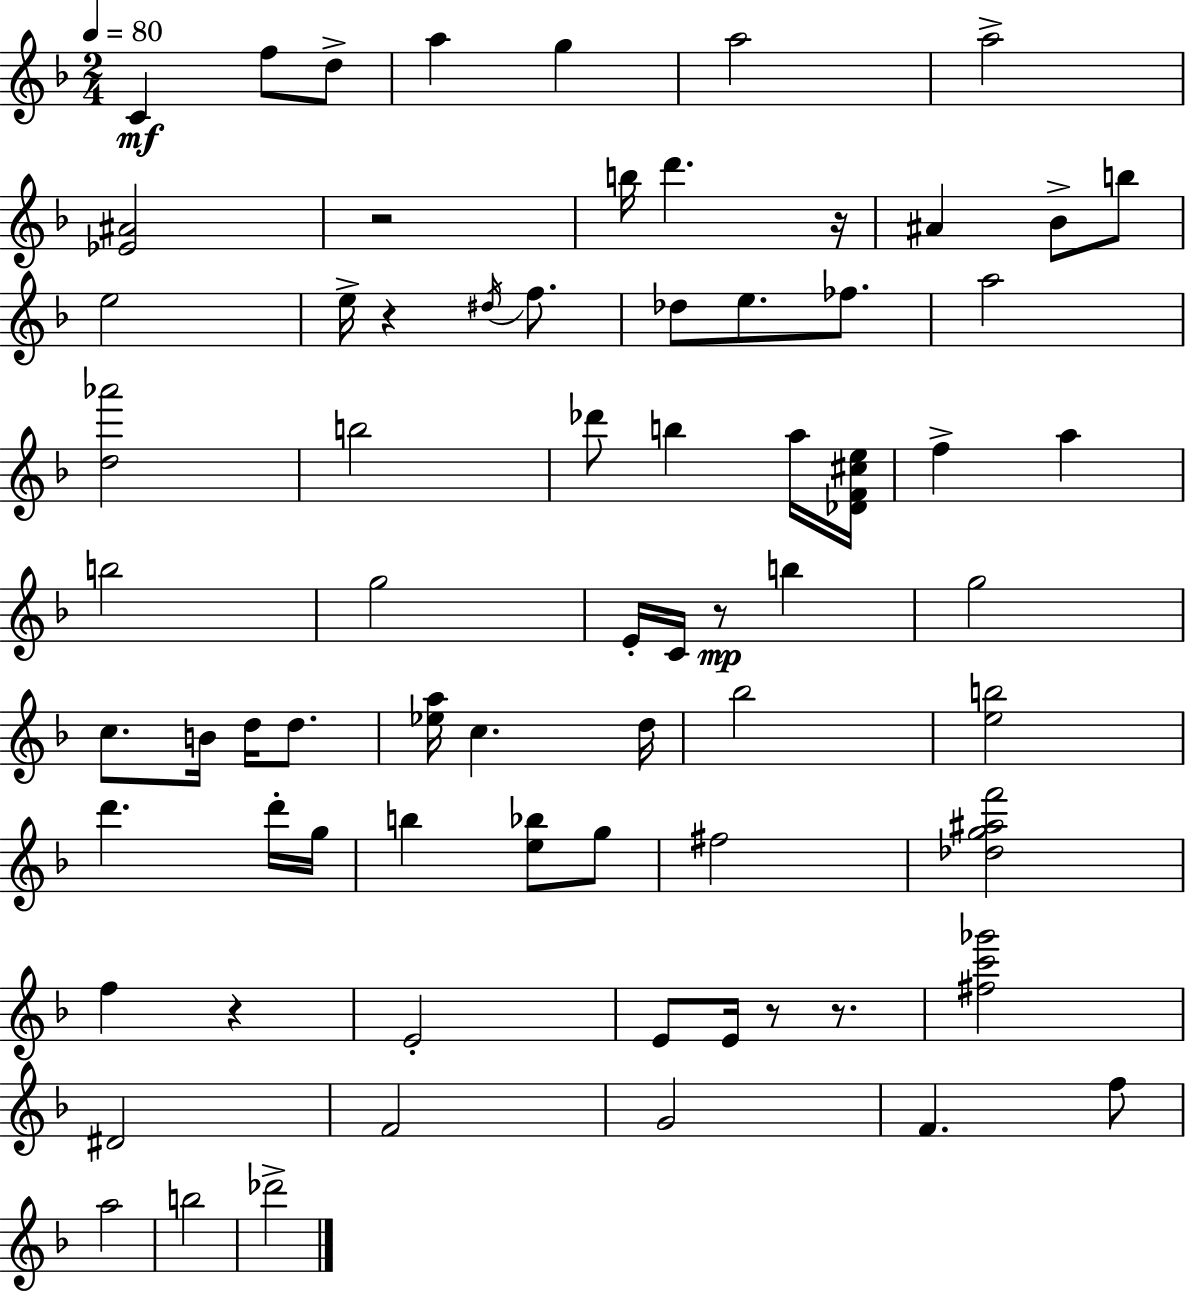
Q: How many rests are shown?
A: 7